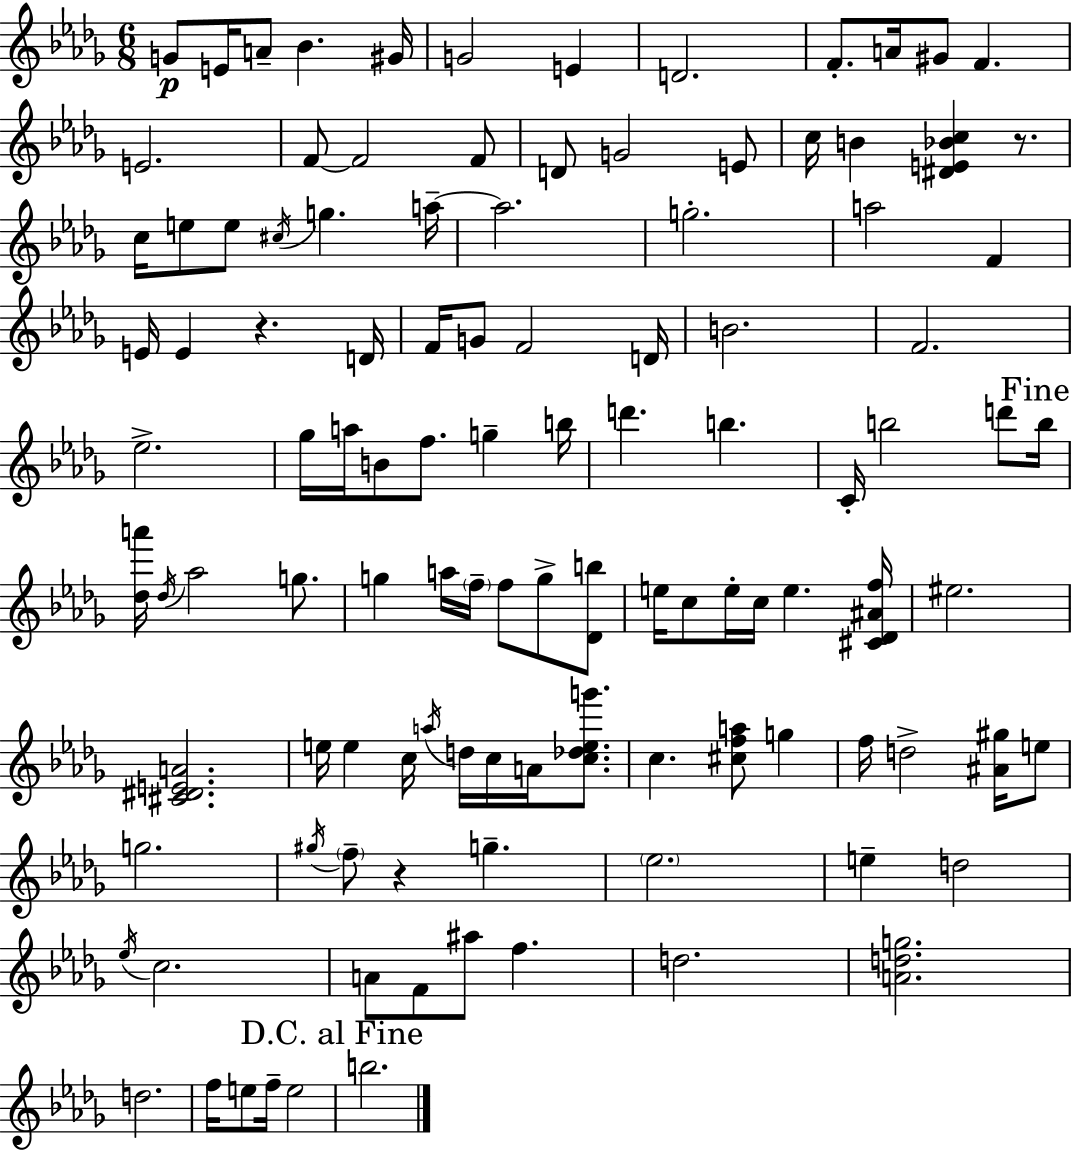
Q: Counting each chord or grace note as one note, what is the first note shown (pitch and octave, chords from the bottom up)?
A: G4